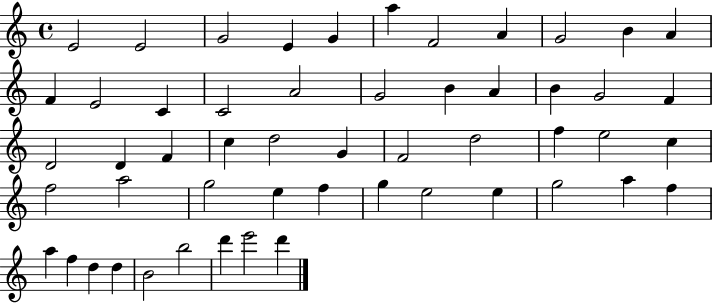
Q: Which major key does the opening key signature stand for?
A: C major